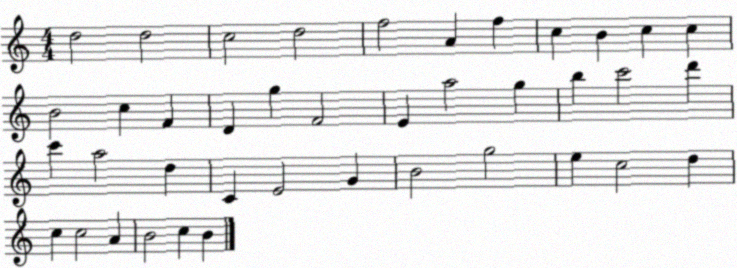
X:1
T:
M:4/4
L:1/8
K:C
d4 d4 | c4 d4 | f4 A2 f2 | c2 B2 c2 c2 |
B4 c2 F2 | D2 g2 F4 | E2 a4 g2 | b2 c'4 d'2 |
c'2 a4 d2 | C2 E4 G2 | B4 g4 | e2 c4 d2 |
c2 c4 A2 | B4 c2 B2 |]